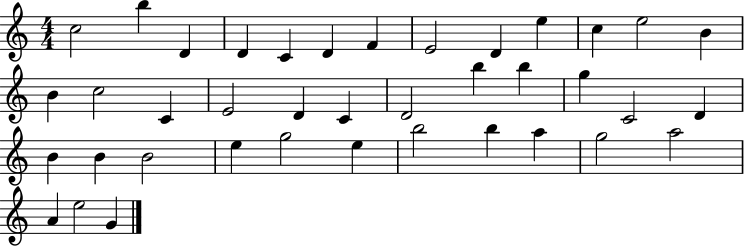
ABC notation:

X:1
T:
M:4/4
L:1/8
K:C
c4 b2 D2 | D2 C2 D2 F2 | E4 D2 e2 | c2 e4 B2 |
B2 c4 C2 | E4 D2 C2 | D4 b2 b2 | g2 C4 D2 |
B2 B2 B4 | e2 g4 e2 | b4 b2 a2 | g4 a4 |
A2 e4 G2 |]